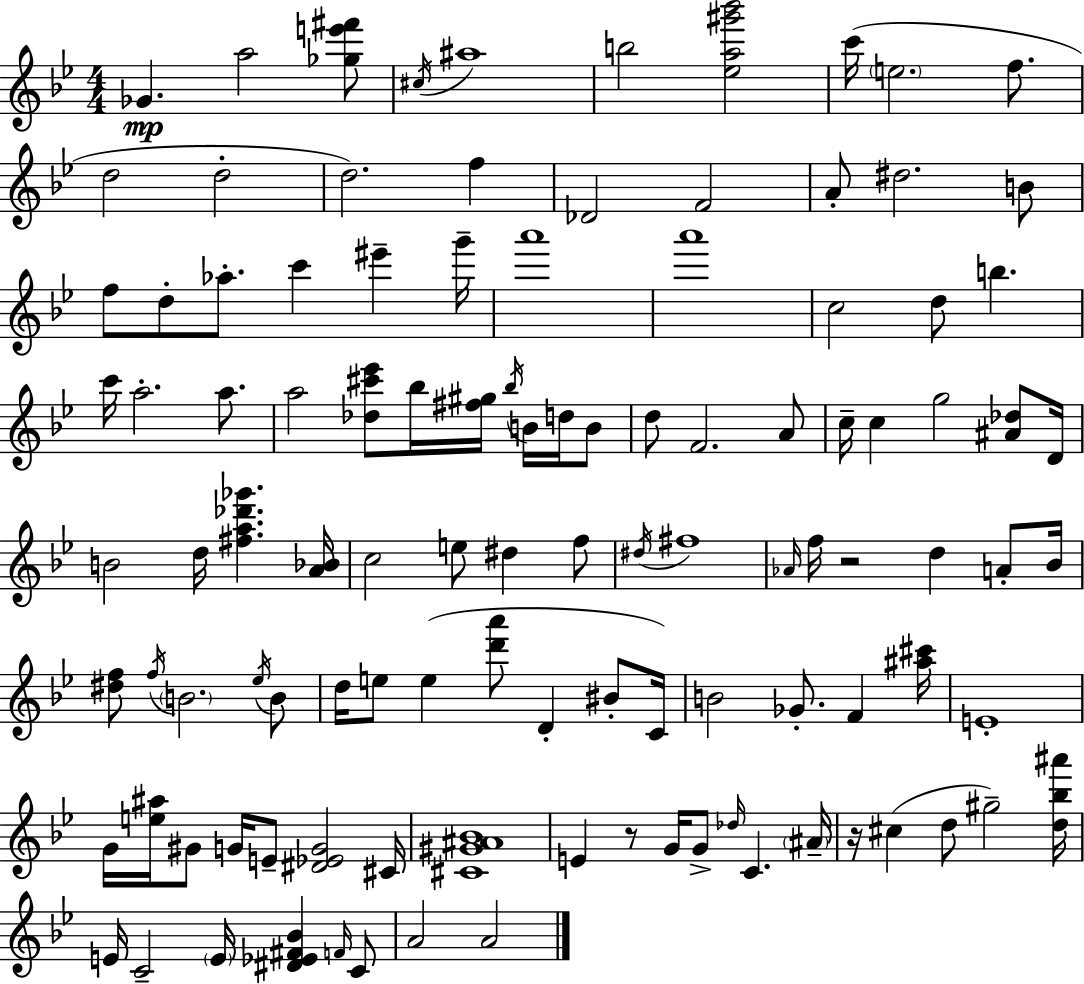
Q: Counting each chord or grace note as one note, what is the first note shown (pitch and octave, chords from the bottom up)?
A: Gb4